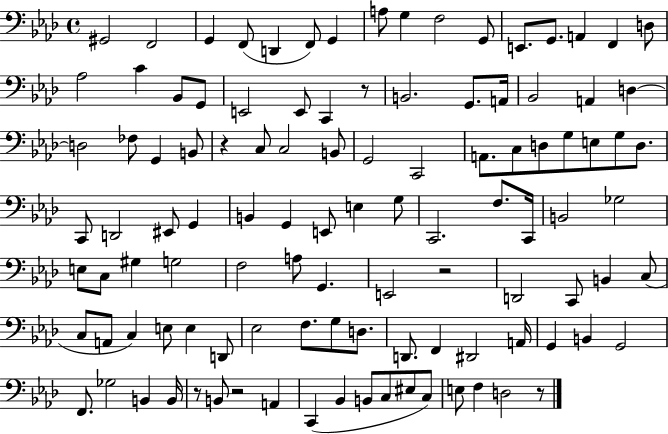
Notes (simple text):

G#2/h F2/h G2/q F2/e D2/q F2/e G2/q A3/e G3/q F3/h G2/e E2/e. G2/e. A2/q F2/q D3/e Ab3/h C4/q Bb2/e G2/e E2/h E2/e C2/q R/e B2/h. G2/e. A2/s Bb2/h A2/q D3/q D3/h Fb3/e G2/q B2/e R/q C3/e C3/h B2/e G2/h C2/h A2/e. C3/e D3/e G3/e E3/e G3/e D3/e. C2/e D2/h E#2/e G2/q B2/q G2/q E2/e E3/q G3/e C2/h. F3/e. C2/s B2/h Gb3/h E3/e C3/e G#3/q G3/h F3/h A3/e G2/q. E2/h R/h D2/h C2/e B2/q C3/e C3/e A2/e C3/q E3/e E3/q D2/e Eb3/h F3/e. G3/e D3/e. D2/e. F2/q D#2/h A2/s G2/q B2/q G2/h F2/e. Gb3/h B2/q B2/s R/e B2/e R/h A2/q C2/q Bb2/q B2/e C3/e E#3/e C3/e E3/e F3/q D3/h R/e